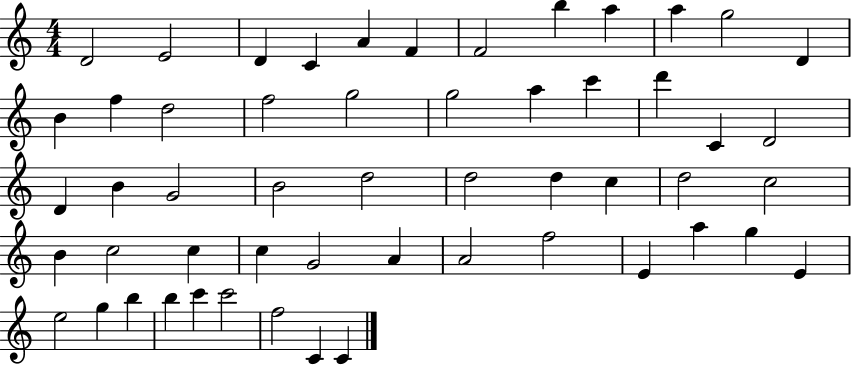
D4/h E4/h D4/q C4/q A4/q F4/q F4/h B5/q A5/q A5/q G5/h D4/q B4/q F5/q D5/h F5/h G5/h G5/h A5/q C6/q D6/q C4/q D4/h D4/q B4/q G4/h B4/h D5/h D5/h D5/q C5/q D5/h C5/h B4/q C5/h C5/q C5/q G4/h A4/q A4/h F5/h E4/q A5/q G5/q E4/q E5/h G5/q B5/q B5/q C6/q C6/h F5/h C4/q C4/q